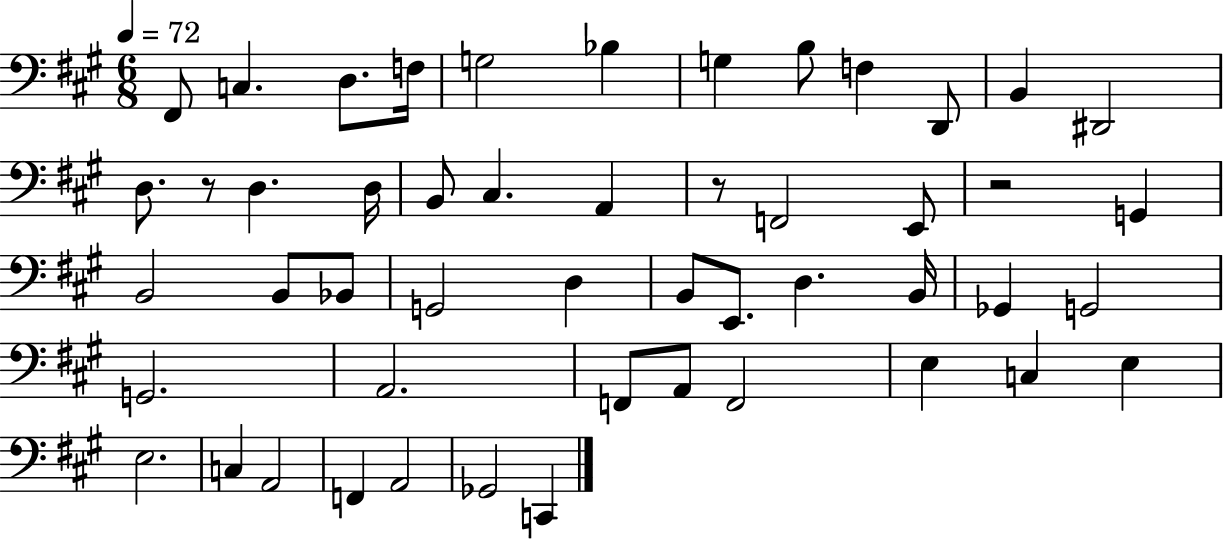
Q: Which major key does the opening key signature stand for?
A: A major